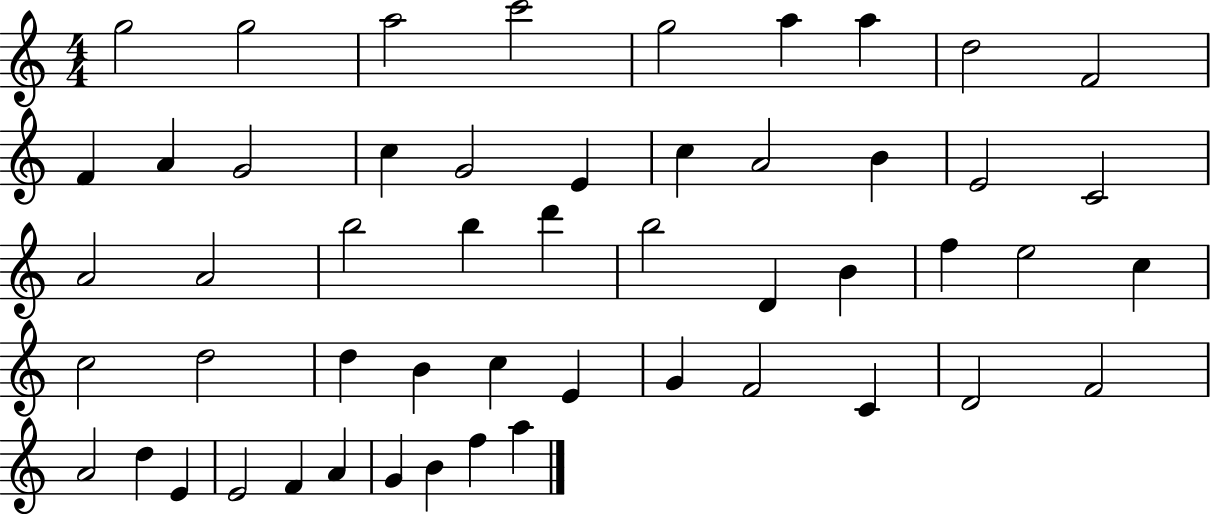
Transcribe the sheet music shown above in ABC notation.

X:1
T:
M:4/4
L:1/8
K:C
g4 g4 | a4 c'4 | g4 a2 a2 | d4 F4 |
F2 A2 G4 | c2 G4 E2 | c2 A4 B2 | E4 C4 |
A4 A4 | b4 b2 d'2 | b4 D2 B2 | f2 e4 c2 |
c4 d4 | d2 B2 c2 E2 | G2 F4 C2 | D4 F4 |
A4 d2 E2 | E4 F2 A2 | G2 B2 f2 a2 |]